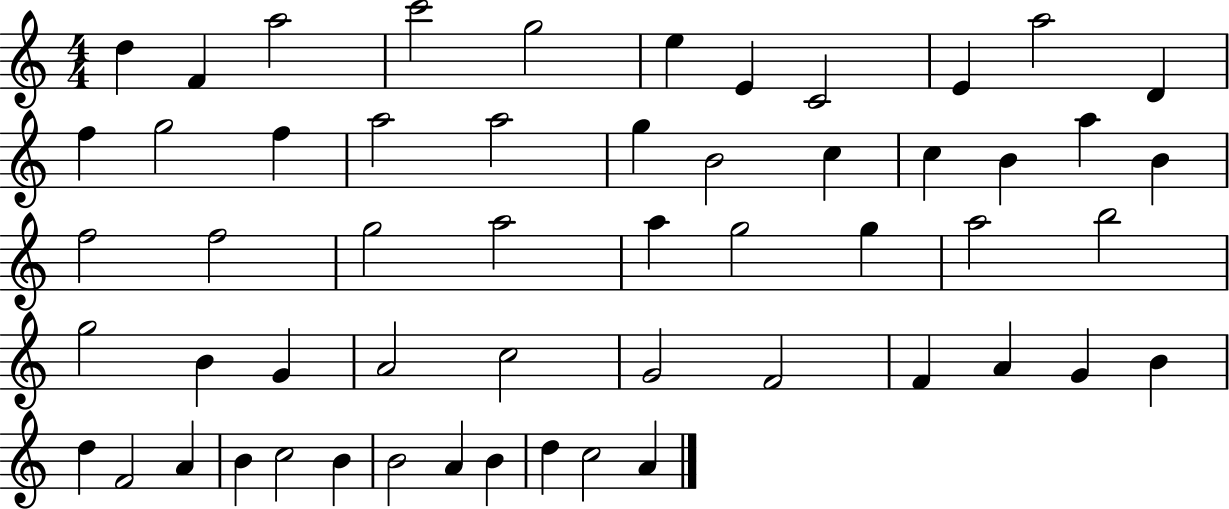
{
  \clef treble
  \numericTimeSignature
  \time 4/4
  \key c \major
  d''4 f'4 a''2 | c'''2 g''2 | e''4 e'4 c'2 | e'4 a''2 d'4 | \break f''4 g''2 f''4 | a''2 a''2 | g''4 b'2 c''4 | c''4 b'4 a''4 b'4 | \break f''2 f''2 | g''2 a''2 | a''4 g''2 g''4 | a''2 b''2 | \break g''2 b'4 g'4 | a'2 c''2 | g'2 f'2 | f'4 a'4 g'4 b'4 | \break d''4 f'2 a'4 | b'4 c''2 b'4 | b'2 a'4 b'4 | d''4 c''2 a'4 | \break \bar "|."
}